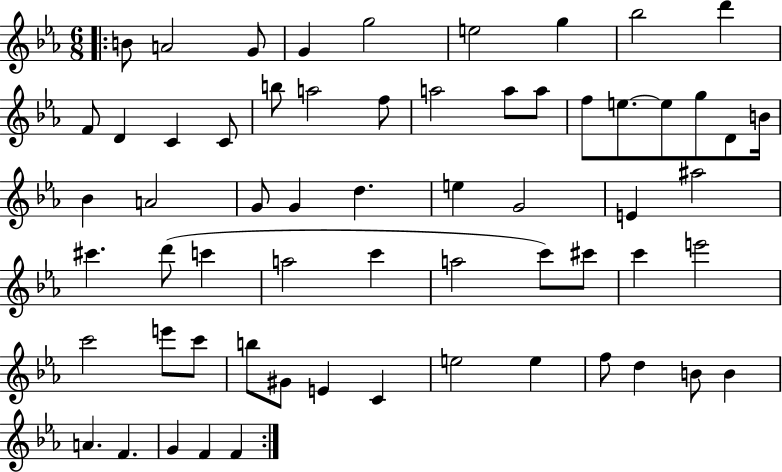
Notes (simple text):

B4/e A4/h G4/e G4/q G5/h E5/h G5/q Bb5/h D6/q F4/e D4/q C4/q C4/e B5/e A5/h F5/e A5/h A5/e A5/e F5/e E5/e. E5/e G5/e D4/e B4/s Bb4/q A4/h G4/e G4/q D5/q. E5/q G4/h E4/q A#5/h C#6/q. D6/e C6/q A5/h C6/q A5/h C6/e C#6/e C6/q E6/h C6/h E6/e C6/e B5/e G#4/e E4/q C4/q E5/h E5/q F5/e D5/q B4/e B4/q A4/q. F4/q. G4/q F4/q F4/q